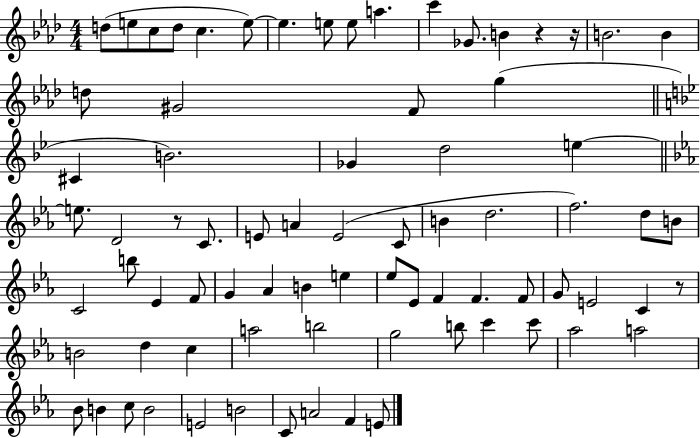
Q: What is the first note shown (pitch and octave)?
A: D5